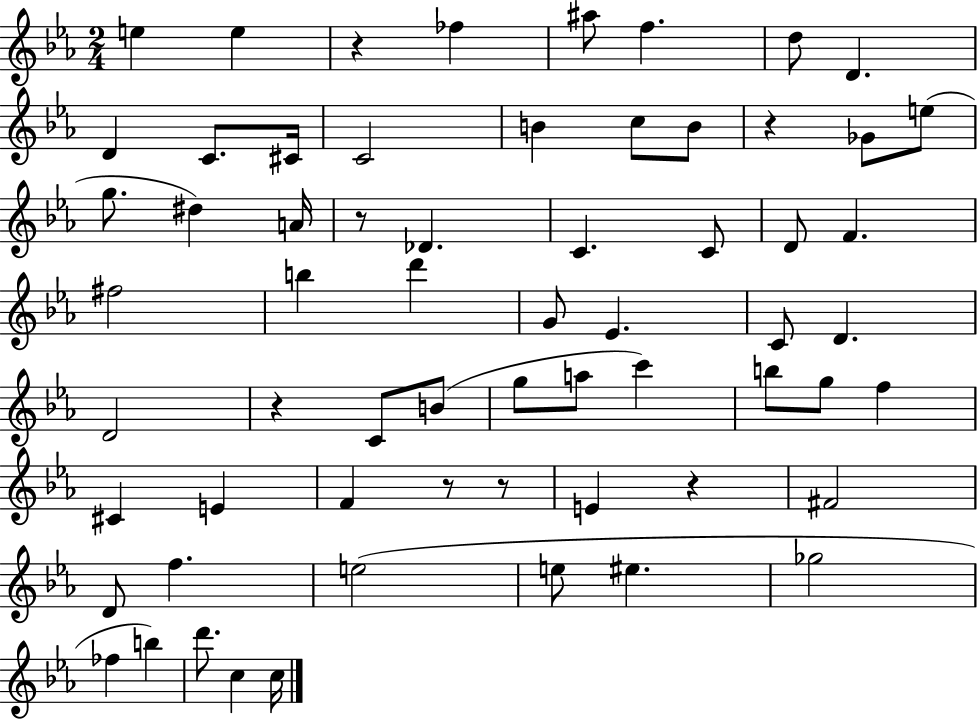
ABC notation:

X:1
T:
M:2/4
L:1/8
K:Eb
=e2 =e2 | z2 _f2 | ^a f3 | d D3 |
D2 C3/2 ^C/2 | C4 | =B2 c =B | z2 _G (=e |
g3/2 ^d2) =A/2 | z _D3 | C3 C | D F3 |
^f4 | =b2 d'2 | G E3 | C D3 |
D4 | z2 C (=B | g =a c'2) | =b g f2 |
^C2 =E2 | F2 z z | =E2 z2 | ^F4 |
D f3 | (=e4 | =e ^e3 | _g4 |
_f2 =b2) | d'3/2 c2 c/2 |]